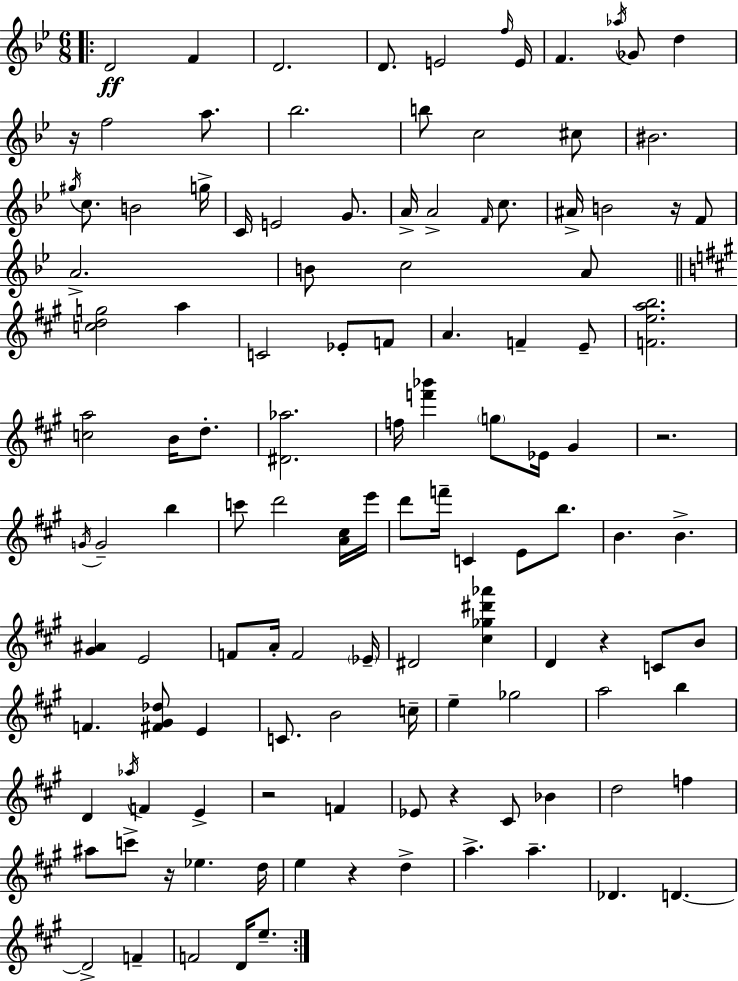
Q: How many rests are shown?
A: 8